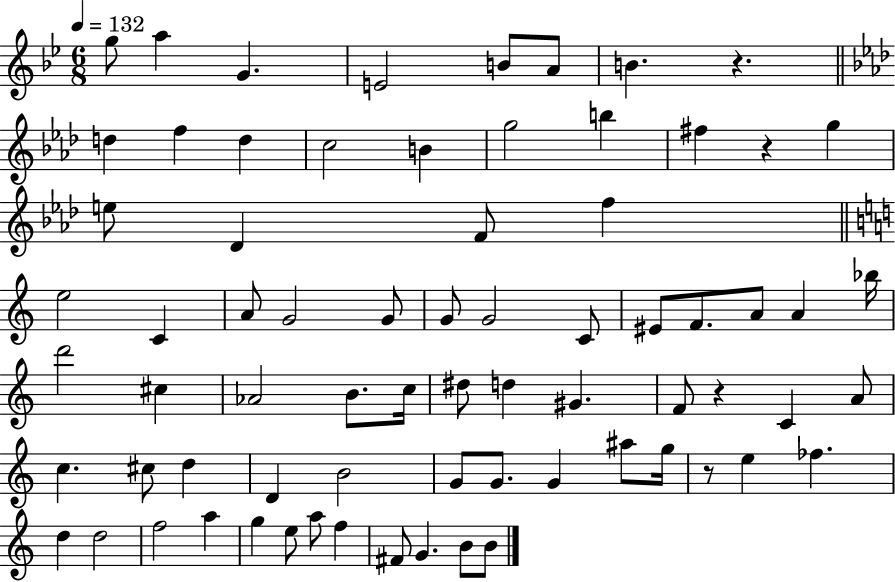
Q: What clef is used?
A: treble